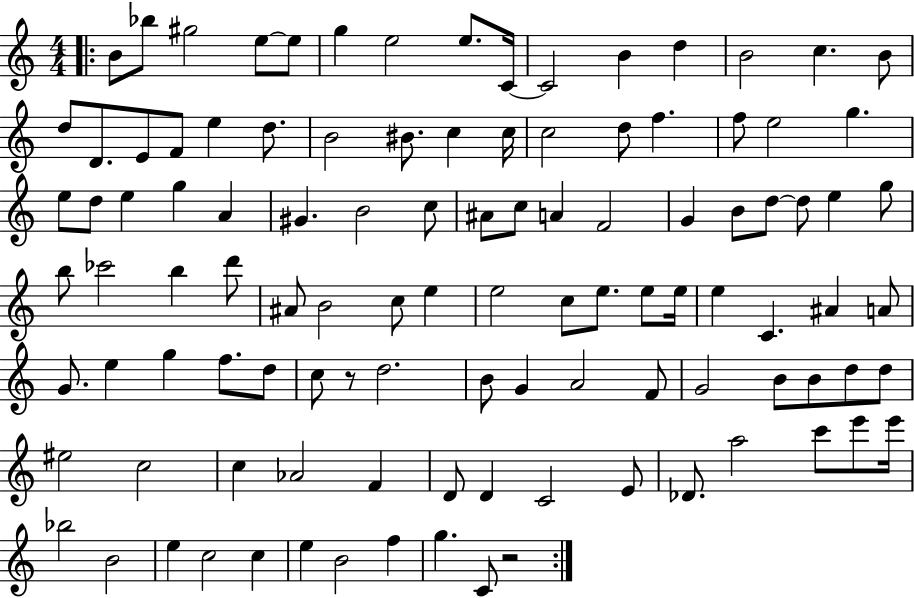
B4/e Bb5/e G#5/h E5/e E5/e G5/q E5/h E5/e. C4/s C4/h B4/q D5/q B4/h C5/q. B4/e D5/e D4/e. E4/e F4/e E5/q D5/e. B4/h B#4/e. C5/q C5/s C5/h D5/e F5/q. F5/e E5/h G5/q. E5/e D5/e E5/q G5/q A4/q G#4/q. B4/h C5/e A#4/e C5/e A4/q F4/h G4/q B4/e D5/e D5/e E5/q G5/e B5/e Cb6/h B5/q D6/e A#4/e B4/h C5/e E5/q E5/h C5/e E5/e. E5/e E5/s E5/q C4/q. A#4/q A4/e G4/e. E5/q G5/q F5/e. D5/e C5/e R/e D5/h. B4/e G4/q A4/h F4/e G4/h B4/e B4/e D5/e D5/e E#5/h C5/h C5/q Ab4/h F4/q D4/e D4/q C4/h E4/e Db4/e. A5/h C6/e E6/e E6/s Bb5/h B4/h E5/q C5/h C5/q E5/q B4/h F5/q G5/q. C4/e R/h